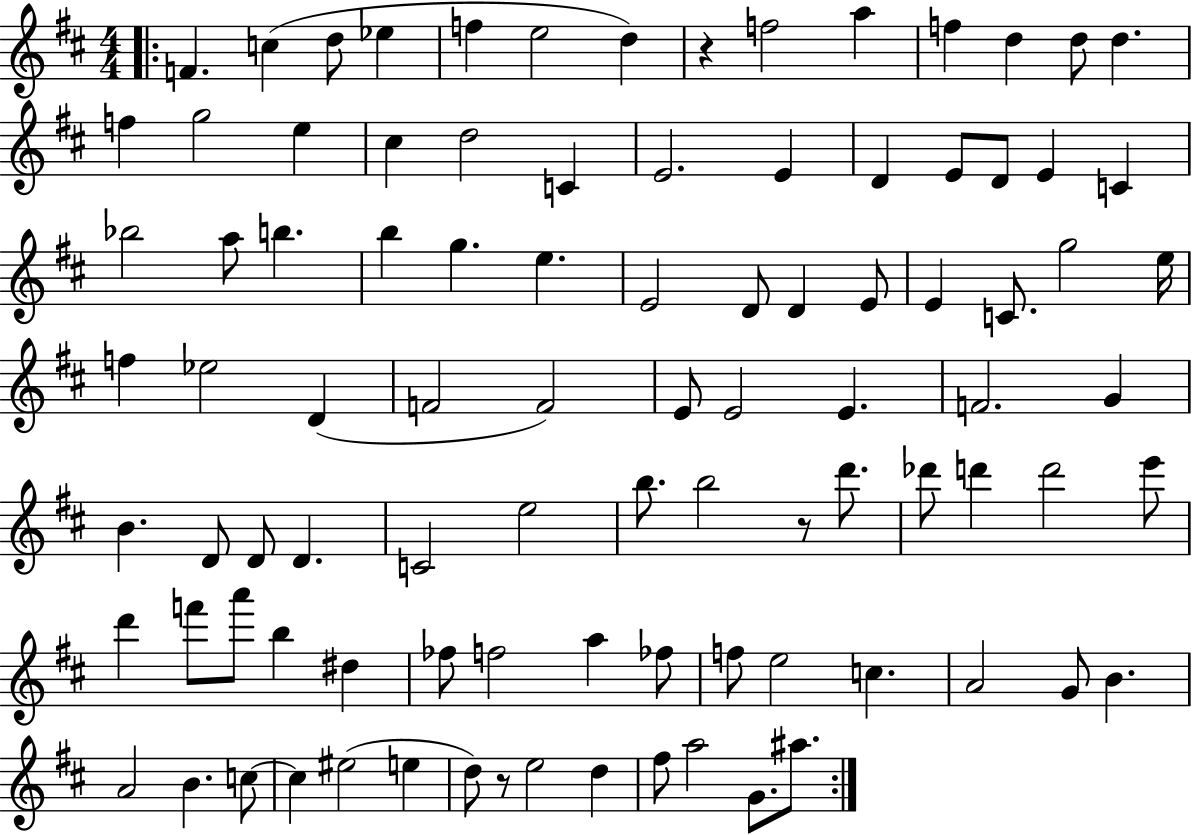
F4/q. C5/q D5/e Eb5/q F5/q E5/h D5/q R/q F5/h A5/q F5/q D5/q D5/e D5/q. F5/q G5/h E5/q C#5/q D5/h C4/q E4/h. E4/q D4/q E4/e D4/e E4/q C4/q Bb5/h A5/e B5/q. B5/q G5/q. E5/q. E4/h D4/e D4/q E4/e E4/q C4/e. G5/h E5/s F5/q Eb5/h D4/q F4/h F4/h E4/e E4/h E4/q. F4/h. G4/q B4/q. D4/e D4/e D4/q. C4/h E5/h B5/e. B5/h R/e D6/e. Db6/e D6/q D6/h E6/e D6/q F6/e A6/e B5/q D#5/q Fb5/e F5/h A5/q Fb5/e F5/e E5/h C5/q. A4/h G4/e B4/q. A4/h B4/q. C5/e C5/q E#5/h E5/q D5/e R/e E5/h D5/q F#5/e A5/h G4/e. A#5/e.